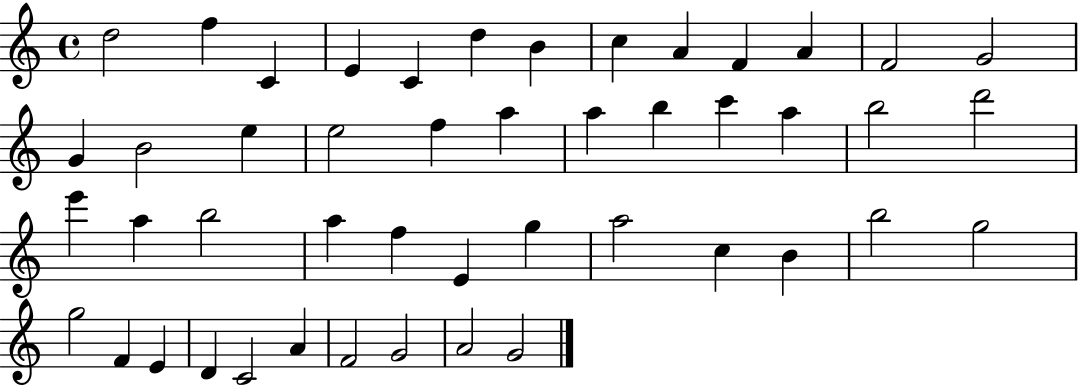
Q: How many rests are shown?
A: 0